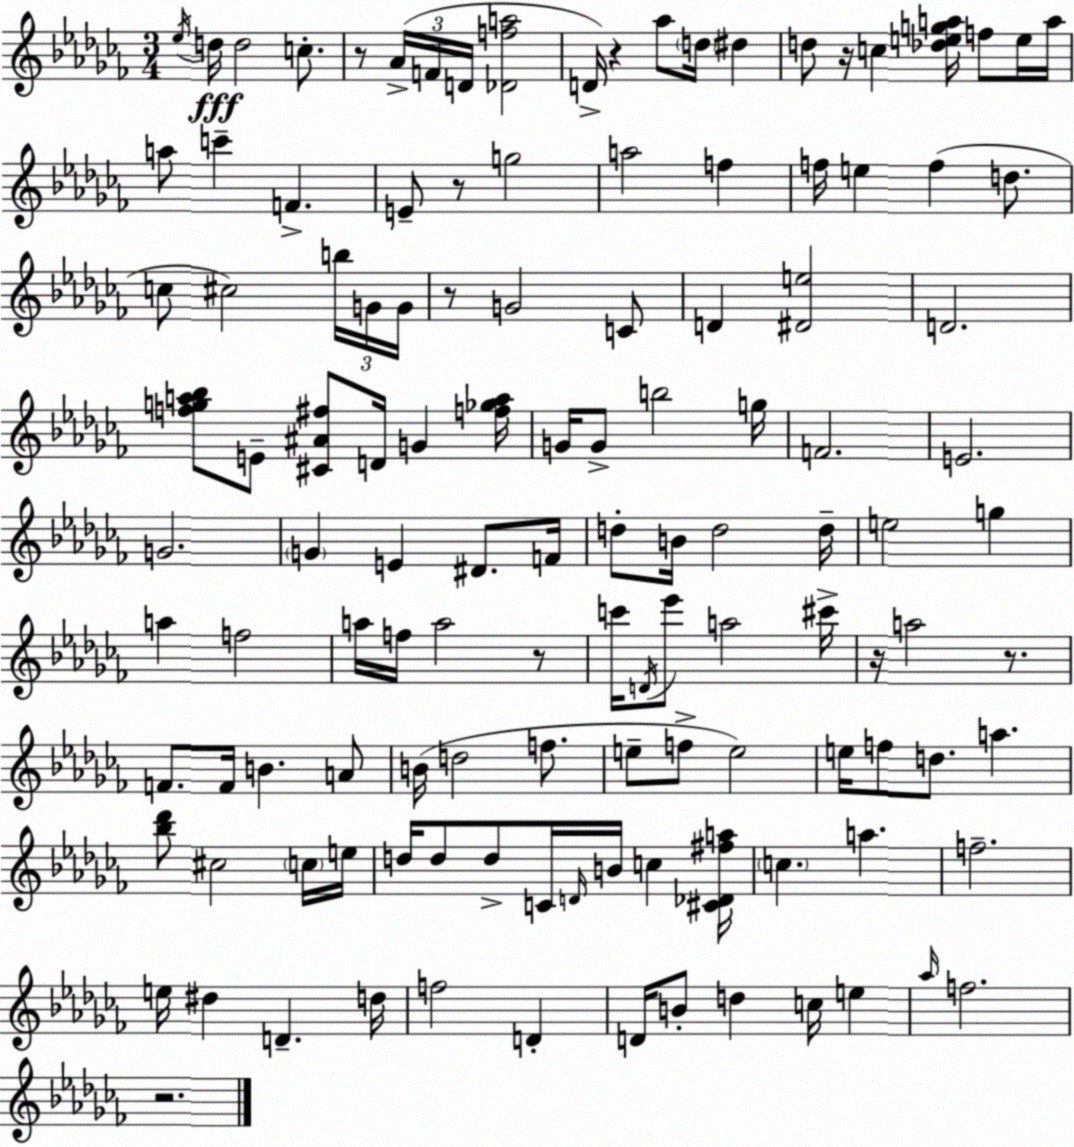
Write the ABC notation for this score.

X:1
T:
M:3/4
L:1/8
K:Abm
{/e/2} !fff!=d/2 =d4 .=c3/2 | z (3(!accent!A/2 =F/2 =D/2 [_D=f=a]4 | !accent!=D/2) z2 a =d/2 ^d2 | =d z/2 =c2 [_d=e=g=a]/2 =f =e/2 =a/2 |
=a !tenuto!=c'2 !accent!=F3 | !tenuto!=E z =g4 | =a4 =f2 | =f/2 =e2 (=f2 =d3/2 |
=c ^c4) (3=b/2 =G/2 =G/2 | z =G4 =C | =D2 [^D=e]4 | =D6 |
[=f=g=ab] !tenuto!=E [^C^A^f] =D/2 =G2 [=f_g=a]/2 | =G/2 !accent!=G =b4 =g/2 | =F6 | =E6 |
=G6 | =G2 =E2 ^D3/2 =F/2 | .=d =B/2 =d4 !tenuto!=d/2 | =e4 =g2 |
=a2 =f4 | =a/2 =f/2 =a4 z | =c'/2 {/=D/2} e' =a4 !accent!^c'/2 | z/2 =a4 z3/2 |
=F3/2 =F/2 =B3 =A | (=B/2 =d4 =f3/2 | !tenuto!=e !accent!=f =e4) | =e/2 =f =d3/2 =a3 |
[bd'] ^c4 =c/2 =e/2 | =d/2 =d !accent!=d =C/2 {=D/2} =B/2 =c2 [^C_D^f=a]/2 | =c3 =a3 | !tenuto!=f6 |
=e/2 ^d2 !tenuto!=D3 =d/2 | =f4 .=D2 | =D/2 .=B =d2 =c/2 =e2 | {a/2} =f6 |
z6 |]